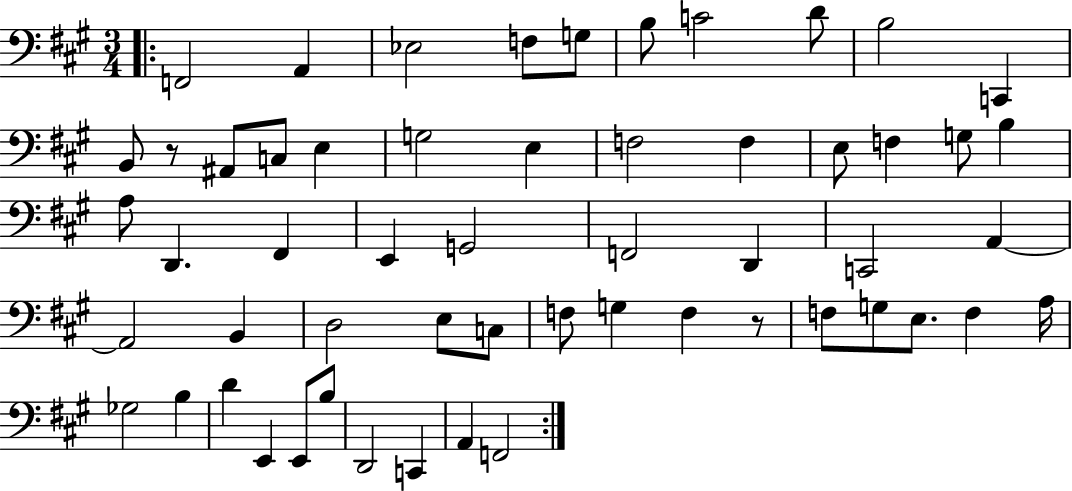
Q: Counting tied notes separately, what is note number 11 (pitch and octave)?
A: B2